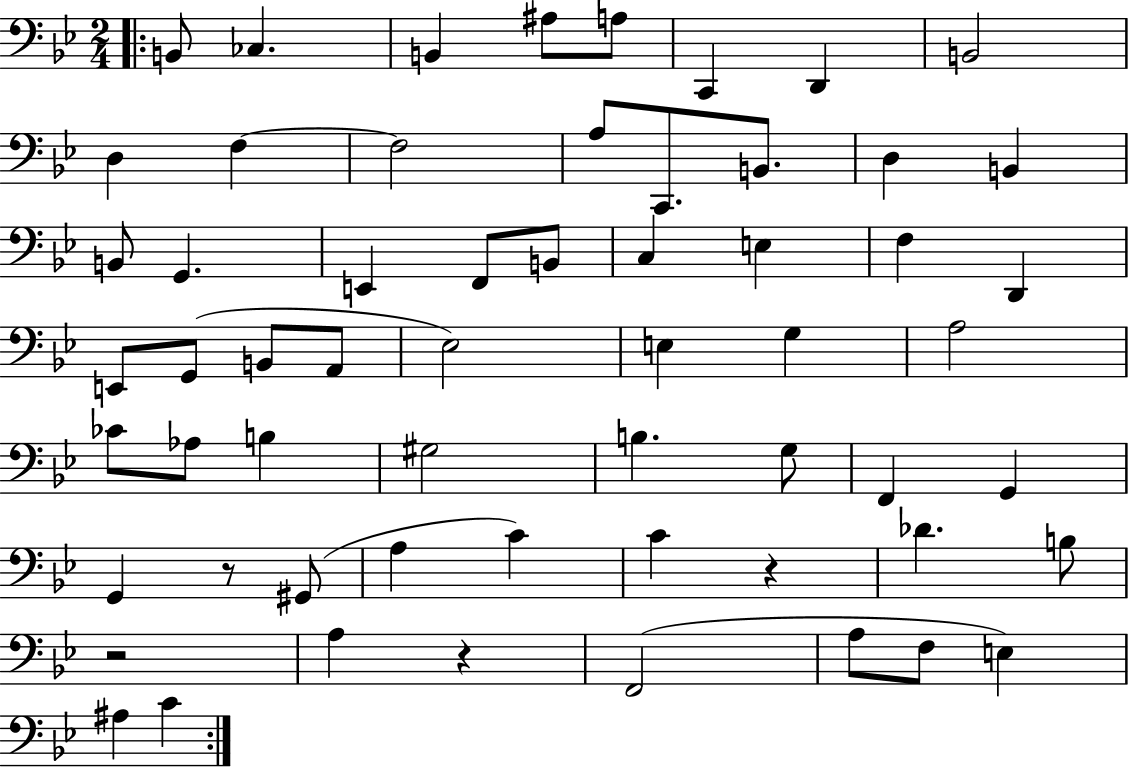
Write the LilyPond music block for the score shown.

{
  \clef bass
  \numericTimeSignature
  \time 2/4
  \key bes \major
  \repeat volta 2 { \bar ".|:" b,8 ces4. | b,4 ais8 a8 | c,4 d,4 | b,2 | \break d4 f4~ | f2 | a8 c,8. b,8. | d4 b,4 | \break b,8 g,4. | e,4 f,8 b,8 | c4 e4 | f4 d,4 | \break e,8 g,8( b,8 a,8 | ees2) | e4 g4 | a2 | \break ces'8 aes8 b4 | gis2 | b4. g8 | f,4 g,4 | \break g,4 r8 gis,8( | a4 c'4) | c'4 r4 | des'4. b8 | \break r2 | a4 r4 | f,2( | a8 f8 e4) | \break ais4 c'4 | }
}